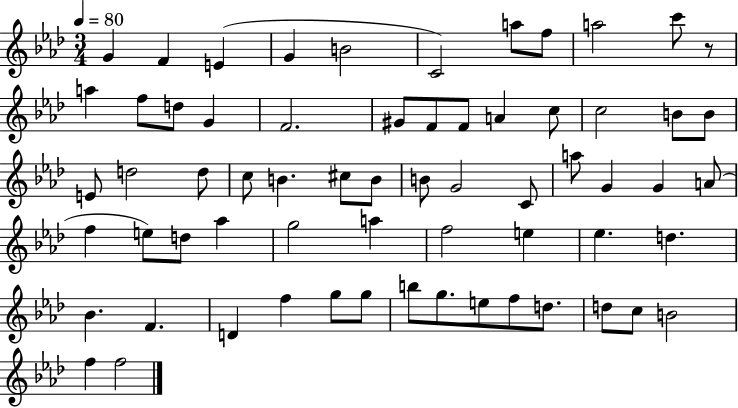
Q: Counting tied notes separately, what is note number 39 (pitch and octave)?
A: E5